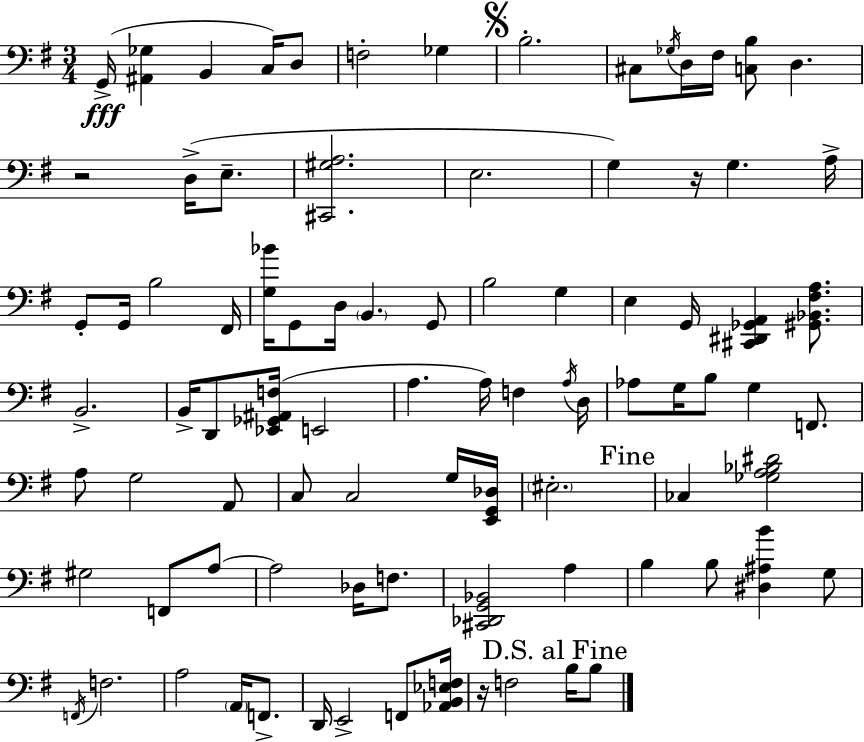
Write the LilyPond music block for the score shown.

{
  \clef bass
  \numericTimeSignature
  \time 3/4
  \key e \minor
  g,16->(\fff <ais, ges>4 b,4 c16) d8 | f2-. ges4 | \mark \markup { \musicglyph "scripts.segno" } b2.-. | cis8 \acciaccatura { ges16 } d16 fis16 <c b>8 d4. | \break r2 d16->( e8.-- | <cis, gis a>2. | e2. | g4) r16 g4. a16-> | \break g,8-. g,16 b2 fis,16 | <g bes'>16 g,8 d16 \parenthesize b,4. g,8 | b2 g4 | e4 g,16 <cis, dis, ges, a,>4 <gis, bes, fis a>8. | \break b,2.-> | b,16-> d,8 <ees, ges, ais, f>16( e,2 | a4. a16) f4 \acciaccatura { a16 } d16 | aes8 g16 b8 g4 f,8. | \break a8 g2 a,8 | c8 c2 g16 <e, g, des>16 | \parenthesize eis2.-. | \once \override Score.RehearsalMark.break-visibility = #begin-of-line-invisible \once \override Score.RehearsalMark.self-alignment-X = #RIGHT \mark "Fine" ces4 <ges a bes dis'>2 | \break gis2 f,8 a8~ | a2 des16 f8. | <cis, des, g, bes,>2 a4 | b4 b8 <dis ais b'>4 g8 | \break \acciaccatura { f,16 } f2. | a2 \parenthesize a,16 f,8.-> | d,16 e,2-> f,8 <aes, b, ees f>16 | r16 f2 b16 b8 | \break \once \override Score.RehearsalMark.break-visibility = #begin-of-line-invisible \once \override Score.RehearsalMark.self-alignment-X = #RIGHT \mark "D.S. al Fine" \bar "|."
}